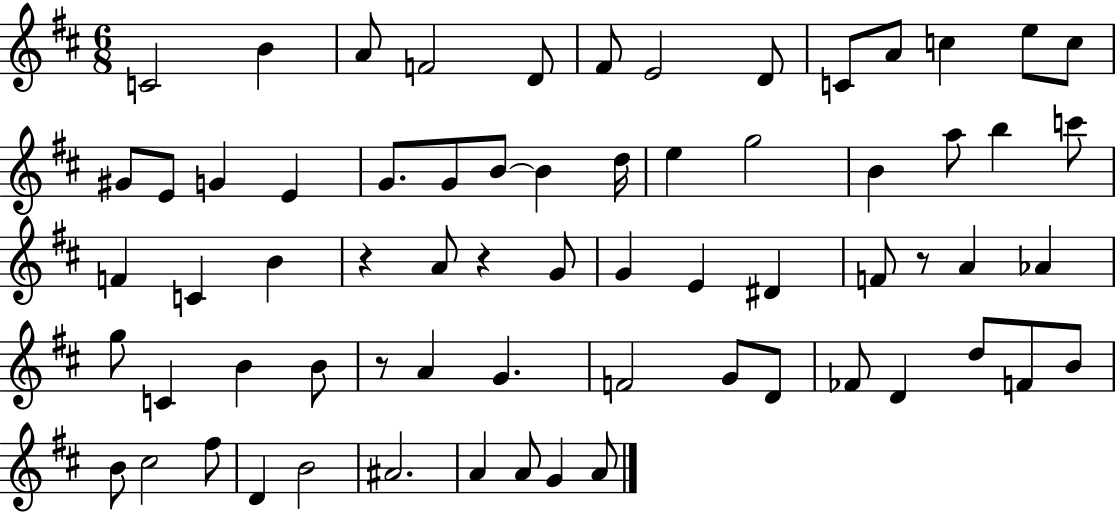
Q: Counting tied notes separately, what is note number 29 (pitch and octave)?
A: F4